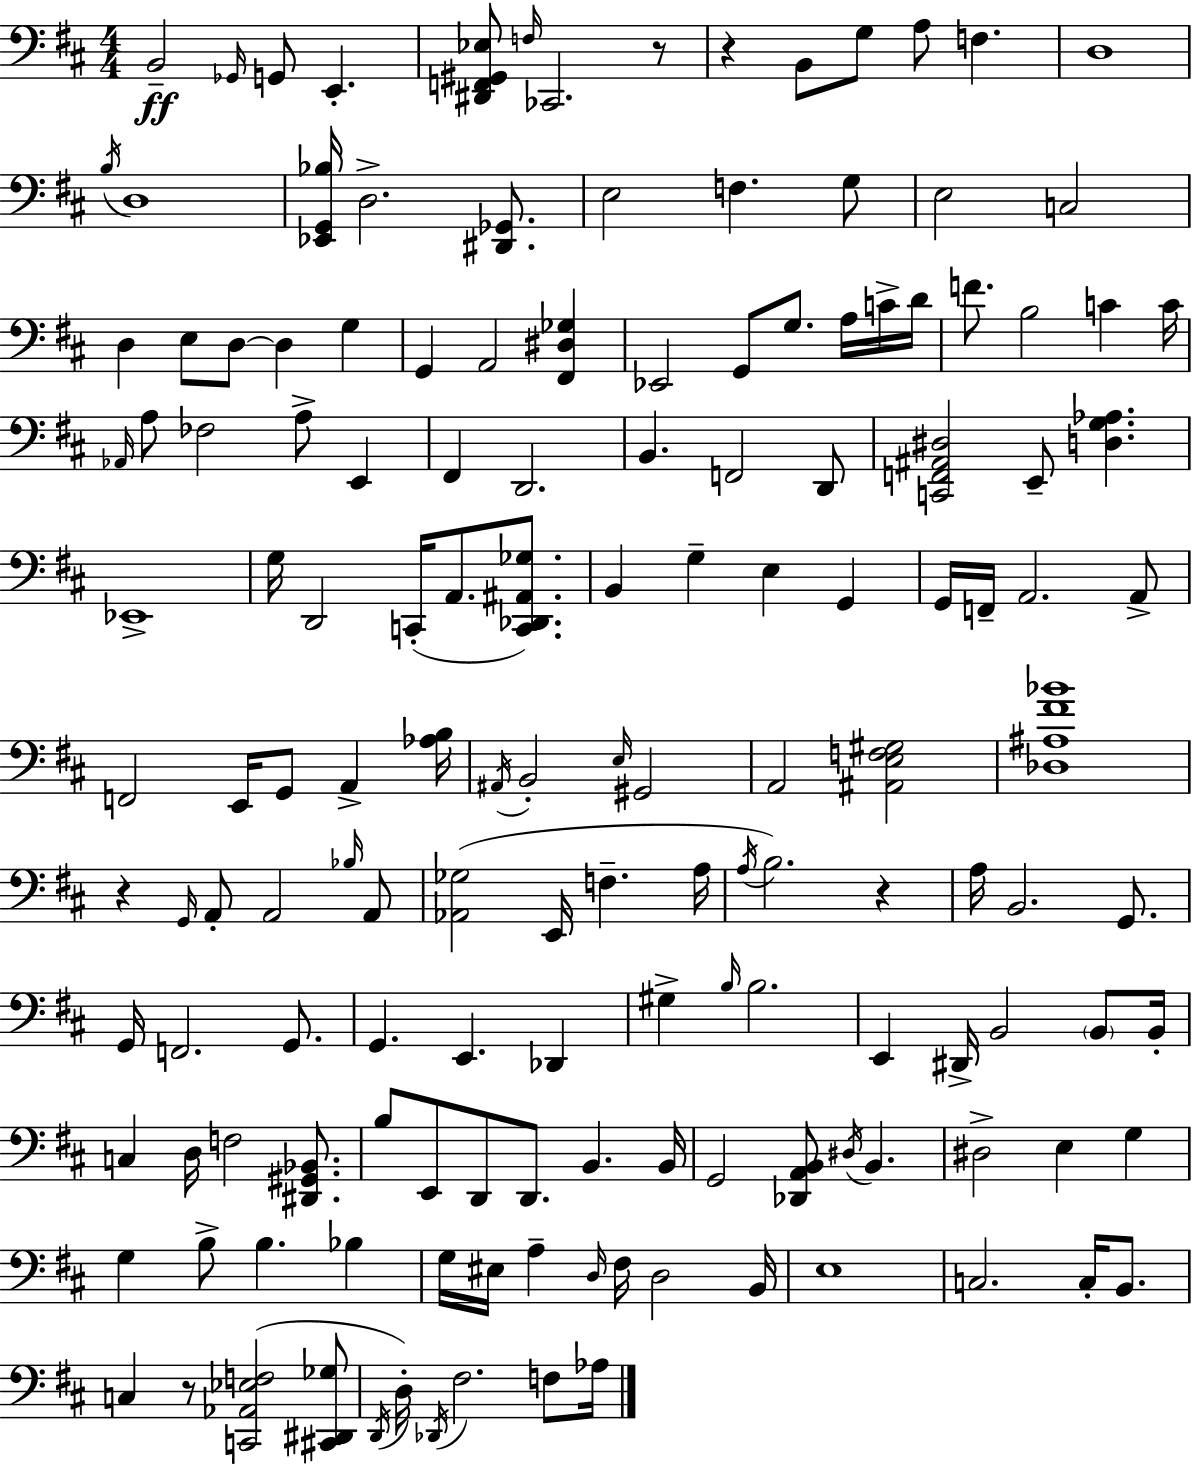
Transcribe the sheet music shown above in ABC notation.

X:1
T:
M:4/4
L:1/8
K:D clef=bass
!ff!!tenuto!B,,4 {_G,,/2} =G,, .E,,3 | [^D,,=F,,^G,,_E,] {=F,/2} _C,,6 z | z2 B,, G, A, =F,3 | D,8 |
{/B,/2} D,8 | [_E,,G,,_B,]/2 !accent!D,6 [^D,,_G,,]3/2 | E,4 =F,3 G, | E,4 =C,4 |
D,2 E, D,- D,2 G,2 | G,,2 A,,4 [F,,^D,_G,]2 | _E,,4 G,, G,3/2 A,/2 !accent!=C/2 D/2 | =F3/2 B,4 =C2 =C/2 |
{_A,,/2} =A, _F,4 !accent!=A, E,,2 | F,,2 D,,6 | B,,3 =F,,4 D,, | [=C,,=F,,^A,,^D,]4 !tenuto!E,, [=D,G,_A,]3 |
!accent!_E,,8 | G,/2 D,,4 (.=C,,/2 A,,3/2 [=C,,_D,,^A,,_G,]3/2) | B,,2 !tenuto!G,2 E,2 G,,2 | G,,/2 !tenuto!=F,,/2 A,,6 !accent!A,, |
=F,,4 E,,/2 G,, !accent!A,,2 [_A,B,]/2 | {/^A,,/2} .B,,4 {E,/2} ^G,,4 | A,,4 [^A,,E,=F,^G,]4 | [_D,^A,F_B]8 |
z2 {G,,/2} .A,, A,,4 {_B,/2} A,, | ([_A,,_G,]4 E,,/2 !tenuto!=F,3 =A,/2 | {/A,/2} B,6) z2 | A,/2 B,,6 G,,3/2 |
G,,/2 =F,,6 G,,3/2 | G,,3 E,,3 _D,,2 | !accent!^G,2 {B,/2} B,6 | E,,2 !accent!^D,,/2 B,,4 B,, .B,,/2 |
=C,2 D,/2 =F,4 [^D,,^G,,_B,,]3/2 | B, E,, D,, D,,3/2 B,,3 B,,/2 | G,,4 [_D,,A,,B,,] {/^D,/2} B,,3 | !accent!^D,4 E,2 G,2 |
G,2 !accent!B, B,3 _B,2 | G,/2 ^E,/2 !tenuto!A,2 {D,/2} F,/2 D,4 B,,/2 | E,8 | =C,6 .=C,/2 B,,3/2 |
=C,2 z ([=C,,_A,,_E,=F,]4 [^C,,^D,,_G,] | {/D,,/2} .D,/2) {/_D,,/2} F,6 =F, _A,/2 |]